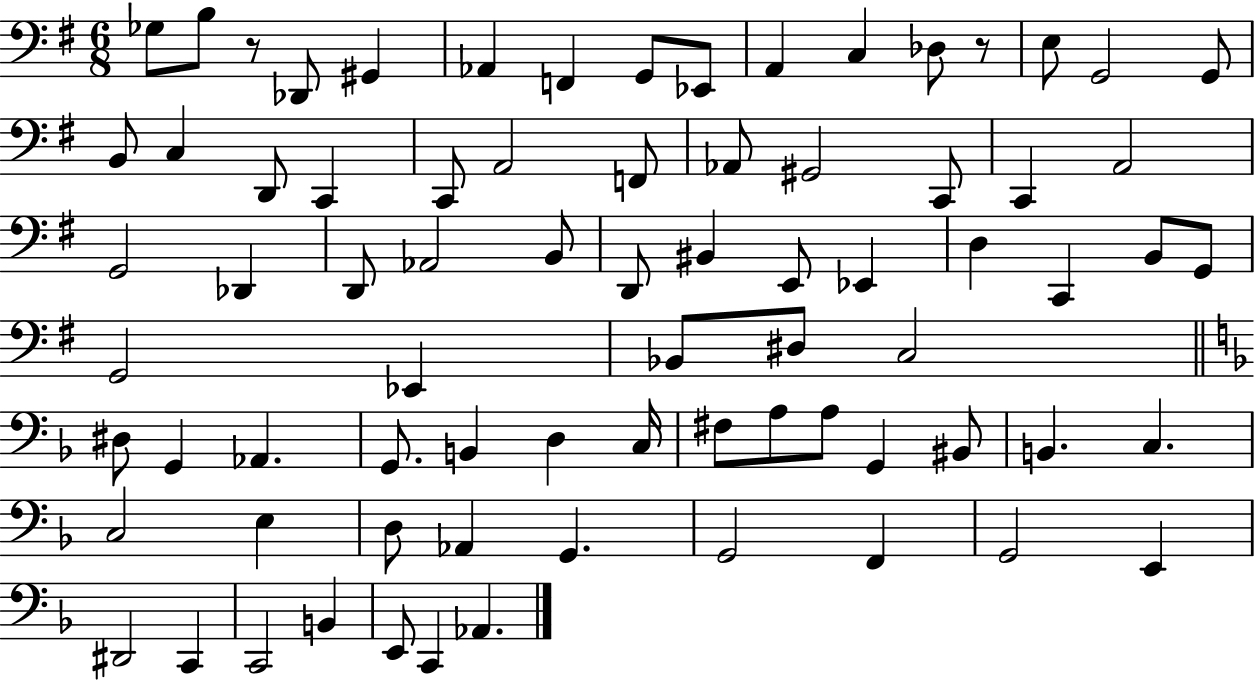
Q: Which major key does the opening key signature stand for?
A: G major